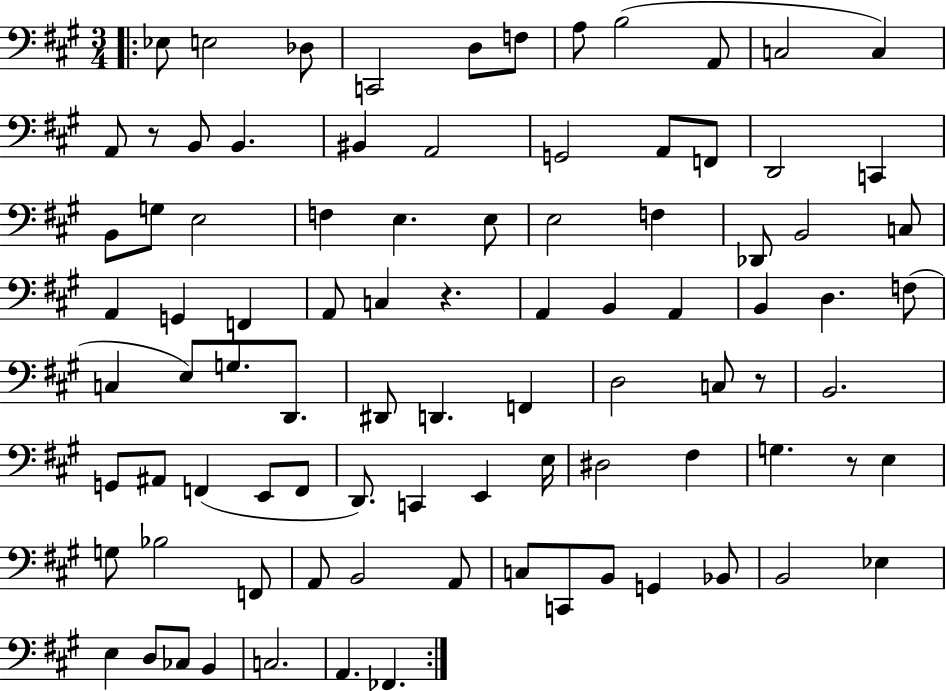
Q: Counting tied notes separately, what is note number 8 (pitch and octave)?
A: B3